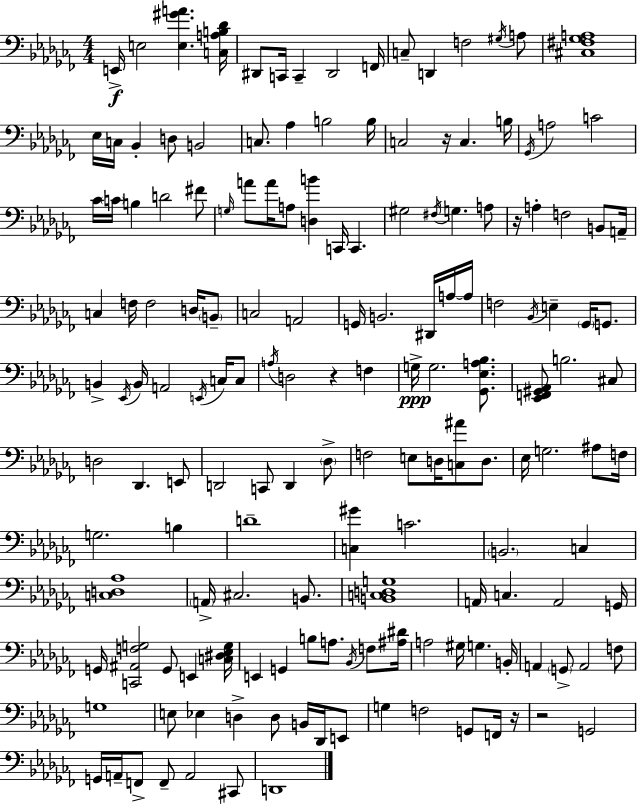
E2/s E3/h [E3,G#4,A4]/q. [C3,A3,B3,Db4]/s D#2/e C2/s C2/q D#2/h F2/s C3/e D2/q F3/h {G#3/s} A3/e [C#3,F#3,Gb3,A3]/w Eb3/s C3/s Bb2/q D3/e B2/h C3/e. Ab3/q B3/h B3/s C3/h R/s C3/q. B3/s {Gb2/s} A3/h C4/h Cb4/s C4/s B3/q D4/h F#4/e {G3/s} A4/e A4/s A3/e [D3,B4]/q C2/s C2/q. G#3/h {F#3/s} G3/q. A3/e R/s A3/q F3/h B2/e A2/s C3/q F3/s F3/h D3/s B2/e C3/h A2/h G2/s B2/h. D#2/s A3/s A3/s F3/h {Bb2/s} E3/q Gb2/s G2/e. B2/q {Eb2/s} B2/s A2/h {E2/s} C3/s C3/e {A3/s} D3/h R/q F3/q G3/s G3/h. [Gb2,Eb3,A3,Bb3]/e. [Eb2,F2,G#2,Ab2]/e B3/h. C#3/e D3/h Db2/q. E2/e D2/h C2/e D2/q Db3/e F3/h E3/e D3/s [C3,A#4]/e D3/e. Eb3/s G3/h. A#3/e F3/s G3/h. B3/q D4/w [C3,G#4]/q C4/h. B2/h. C3/q [C3,D3,Ab3]/w A2/s C#3/h. B2/e. [B2,C3,D3,G3]/w A2/s C3/q. A2/h G2/s G2/s [C2,A#2,F3,G3]/h G2/e E2/q [C3,D#3,Eb3,G3]/s E2/q G2/q B3/e A3/e. {Bb2/s} F3/e [A#3,D#4]/s A3/h G#3/s G3/q. B2/s A2/q G2/e A2/h F3/e G3/w E3/e Eb3/q D3/q D3/e B2/s Db2/s E2/e G3/q F3/h G2/e F2/s R/s R/h G2/h G2/s A2/s F2/e F2/e A2/h C#2/e D2/w